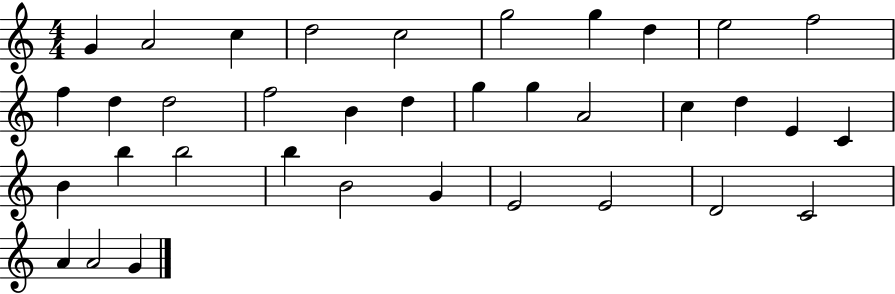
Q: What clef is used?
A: treble